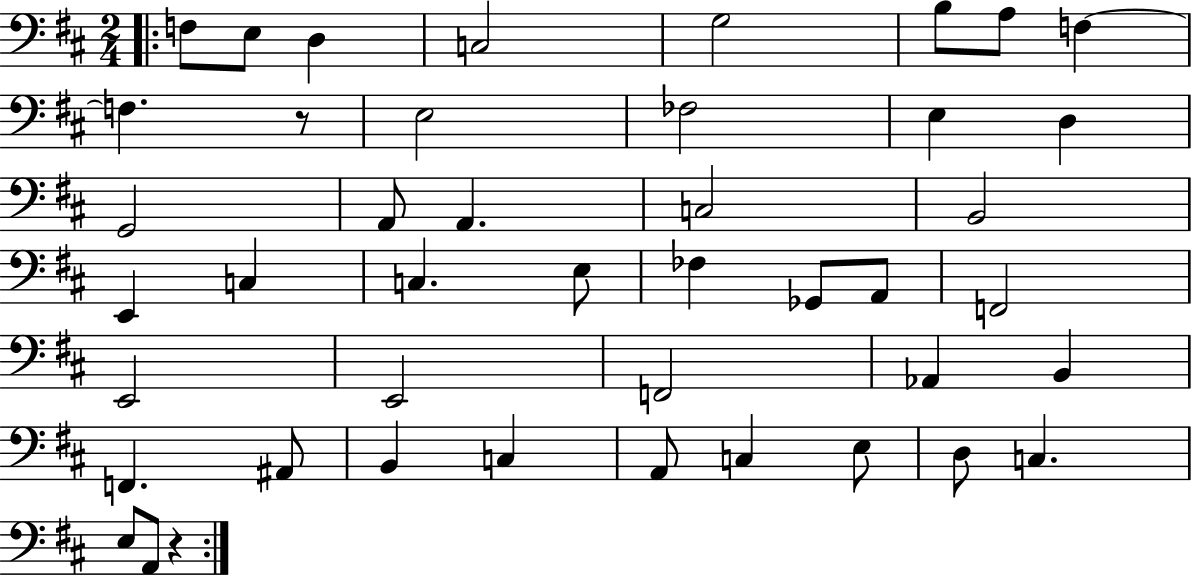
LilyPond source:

{
  \clef bass
  \numericTimeSignature
  \time 2/4
  \key d \major
  \repeat volta 2 { \bar ".|:" f8 e8 d4 | c2 | g2 | b8 a8 f4~ | \break f4. r8 | e2 | fes2 | e4 d4 | \break g,2 | a,8 a,4. | c2 | b,2 | \break e,4 c4 | c4. e8 | fes4 ges,8 a,8 | f,2 | \break e,2 | e,2 | f,2 | aes,4 b,4 | \break f,4. ais,8 | b,4 c4 | a,8 c4 e8 | d8 c4. | \break e8 a,8 r4 | }
}